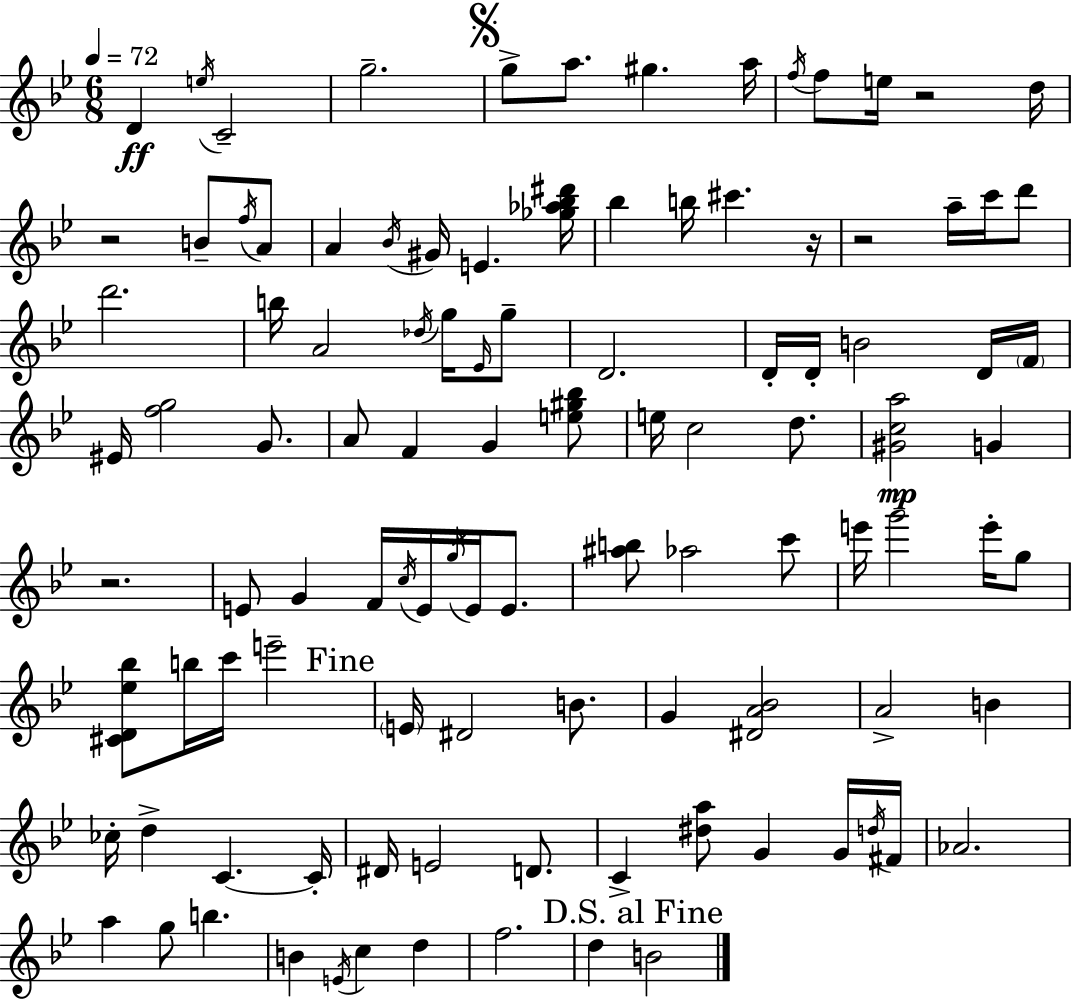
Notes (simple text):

D4/q {E5/s} C4/h G5/h. G5/e A5/e. G#5/q. A5/s {F5/s} F5/e E5/s R/h D5/s R/h B4/e {F5/s} A4/e A4/q {Bb4/s} G#4/s E4/q. [Gb5,Ab5,Bb5,D#6]/s Bb5/q B5/s C#6/q. R/s R/h A5/s C6/s D6/e D6/h. B5/s A4/h {Db5/s} G5/s {Eb4/s} G5/e D4/h. D4/s D4/s B4/h D4/s F4/s E#4/s [F5,G5]/h G4/e. A4/e F4/q G4/q [E5,G#5,Bb5]/e E5/s C5/h D5/e. [G#4,C5,A5]/h G4/q R/h. E4/e G4/q F4/s {C5/s} E4/s {G5/s} E4/s E4/e. [A#5,B5]/e Ab5/h C6/e E6/s G6/h E6/s G5/e [C#4,D4,Eb5,Bb5]/e B5/s C6/s E6/h E4/s D#4/h B4/e. G4/q [D#4,A4,Bb4]/h A4/h B4/q Cb5/s D5/q C4/q. C4/s D#4/s E4/h D4/e. C4/q [D#5,A5]/e G4/q G4/s {D5/s} F#4/s Ab4/h. A5/q G5/e B5/q. B4/q {E4/s} C5/q D5/q F5/h. D5/q B4/h